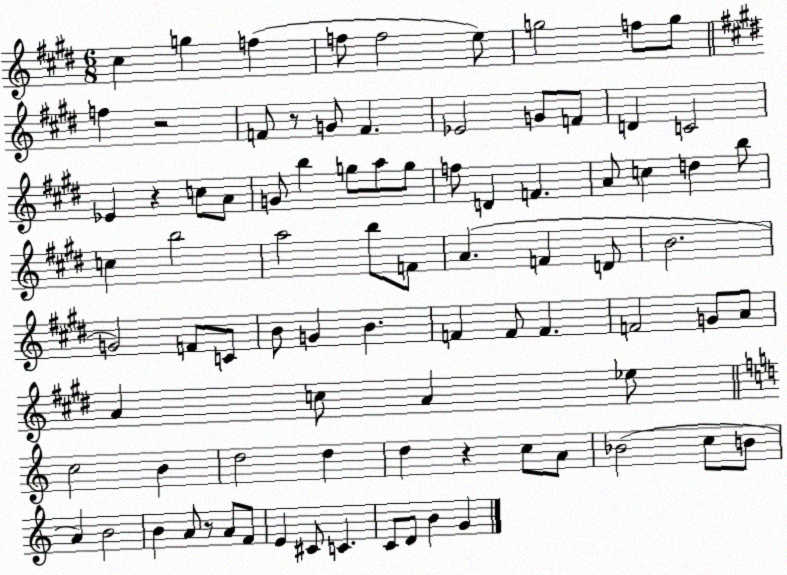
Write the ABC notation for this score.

X:1
T:
M:6/8
L:1/8
K:E
c2 =g2 (=f2 | =f =f4 e) | =g4 =f =g ||
K:E
=f2 z4 | =F z =G =F3 | _E4 =G =F | =D2 =C4 |
_E2 z2 =c A | =G b2 =g a =g | =f =D2 =F3 | A =c2 =d2 b |
=c2 b4 | a4 b =F | (A3 =F2 =D | B6 |
=G4) =F =C | B =G2 B3 | =F2 =F =F3 | =F4 =G A |
A2 =c A2 _e ||
K:C
c4 B2 | d4 d2 | d2 z2 c A | (_B4 c =B |
A2) B4 | B2 A z A F | E2 ^C =C3 | C D B2 G2 |]